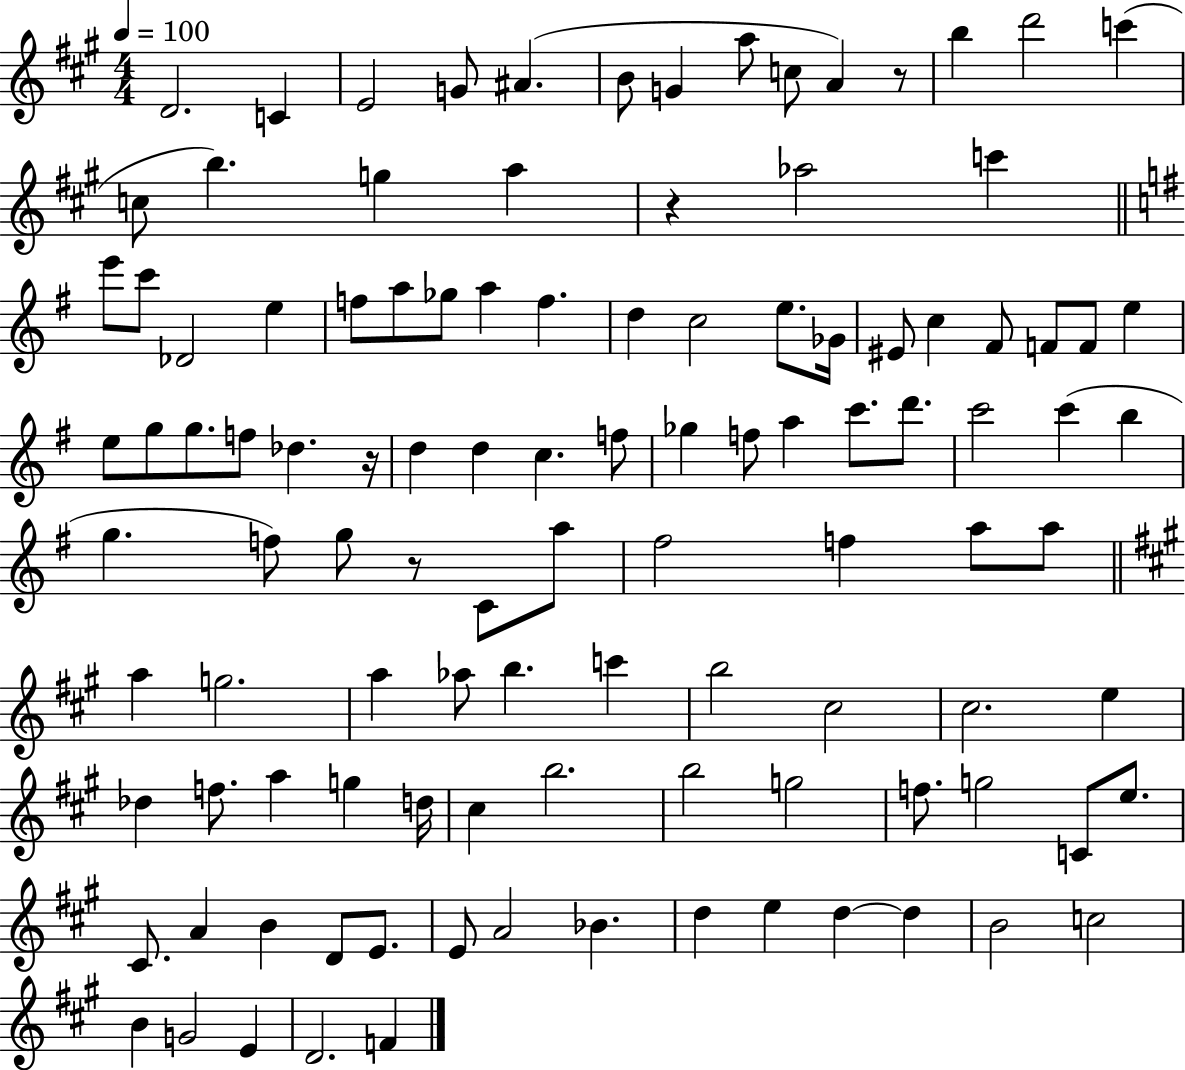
X:1
T:
M:4/4
L:1/8
Q:1/4=100
K:A
D6 =C2 | E4 =G (^A3 | B =G2 a =c A2) z | b2 d'4 (=c'2 |
=c b3) =g2 a2 | z2 _a4 =c'2 ||
K:Em
e' c' _D4 e2 | =f a _g a2 =f3 | d2 c4 e3/2 _G/2 | ^E c2 F =F =F =e2 |
e g g3/2 =f _d3 z/2 | d2 d2 c3 =f | _g2 =f a2 c'3/2 d'3/2 | c'4 (c'2 b2 |
g3 =f) g z C a | f4 =f2 a a ||
K:A
a2 =g6 | a2 _a b3 =c'2 | b4 c4 | c6 e2 |
_d2 =f3/2 a2 =g2 =d/2 | c2 b6 | b4 =g4 | =f3/2 =g4 =C e3/2 |
C3/2 A2 B2 D E3/2 | E A4 _B3 | d2 e2 d2- d2 | B4 =c4 |
B2 =G4 E2 | D6 =F2 |]